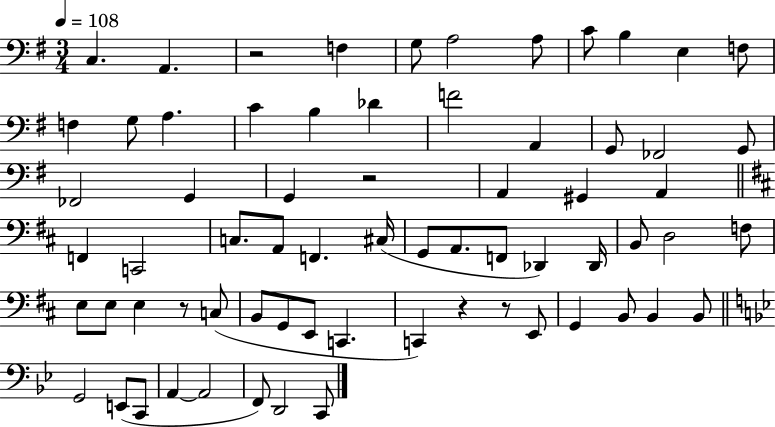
C3/q. A2/q. R/h F3/q G3/e A3/h A3/e C4/e B3/q E3/q F3/e F3/q G3/e A3/q. C4/q B3/q Db4/q F4/h A2/q G2/e Fb2/h G2/e Fb2/h G2/q G2/q R/h A2/q G#2/q A2/q F2/q C2/h C3/e. A2/e F2/q. C#3/s G2/e A2/e. F2/e Db2/q Db2/s B2/e D3/h F3/e E3/e E3/e E3/q R/e C3/e B2/e G2/e E2/e C2/q. C2/q R/q R/e E2/e G2/q B2/e B2/q B2/e G2/h E2/e C2/e A2/q A2/h F2/e D2/h C2/e